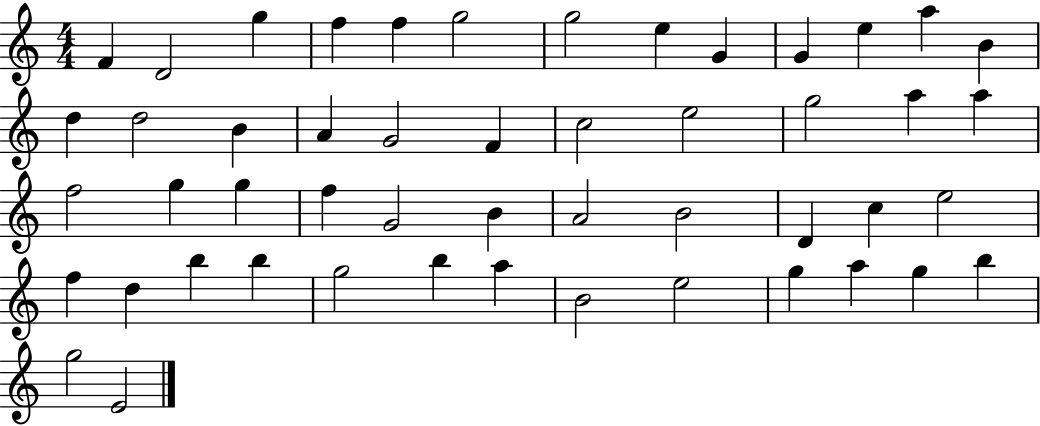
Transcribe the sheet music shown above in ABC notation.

X:1
T:
M:4/4
L:1/8
K:C
F2 D4 g2 | f2 f2 g4 | g4 e2 G2 | G2 e2 a2 B2 |
d2 d4 B2 | A2 G4 F2 | c4 e4 | g4 a2 a2 |
f4 g2 g2 | f2 G4 B2 | A4 B4 | D2 c2 e4 |
f2 d2 b2 b2 | g4 b2 a2 | B4 e4 | g2 a2 g2 b2 |
g4 E4 |]